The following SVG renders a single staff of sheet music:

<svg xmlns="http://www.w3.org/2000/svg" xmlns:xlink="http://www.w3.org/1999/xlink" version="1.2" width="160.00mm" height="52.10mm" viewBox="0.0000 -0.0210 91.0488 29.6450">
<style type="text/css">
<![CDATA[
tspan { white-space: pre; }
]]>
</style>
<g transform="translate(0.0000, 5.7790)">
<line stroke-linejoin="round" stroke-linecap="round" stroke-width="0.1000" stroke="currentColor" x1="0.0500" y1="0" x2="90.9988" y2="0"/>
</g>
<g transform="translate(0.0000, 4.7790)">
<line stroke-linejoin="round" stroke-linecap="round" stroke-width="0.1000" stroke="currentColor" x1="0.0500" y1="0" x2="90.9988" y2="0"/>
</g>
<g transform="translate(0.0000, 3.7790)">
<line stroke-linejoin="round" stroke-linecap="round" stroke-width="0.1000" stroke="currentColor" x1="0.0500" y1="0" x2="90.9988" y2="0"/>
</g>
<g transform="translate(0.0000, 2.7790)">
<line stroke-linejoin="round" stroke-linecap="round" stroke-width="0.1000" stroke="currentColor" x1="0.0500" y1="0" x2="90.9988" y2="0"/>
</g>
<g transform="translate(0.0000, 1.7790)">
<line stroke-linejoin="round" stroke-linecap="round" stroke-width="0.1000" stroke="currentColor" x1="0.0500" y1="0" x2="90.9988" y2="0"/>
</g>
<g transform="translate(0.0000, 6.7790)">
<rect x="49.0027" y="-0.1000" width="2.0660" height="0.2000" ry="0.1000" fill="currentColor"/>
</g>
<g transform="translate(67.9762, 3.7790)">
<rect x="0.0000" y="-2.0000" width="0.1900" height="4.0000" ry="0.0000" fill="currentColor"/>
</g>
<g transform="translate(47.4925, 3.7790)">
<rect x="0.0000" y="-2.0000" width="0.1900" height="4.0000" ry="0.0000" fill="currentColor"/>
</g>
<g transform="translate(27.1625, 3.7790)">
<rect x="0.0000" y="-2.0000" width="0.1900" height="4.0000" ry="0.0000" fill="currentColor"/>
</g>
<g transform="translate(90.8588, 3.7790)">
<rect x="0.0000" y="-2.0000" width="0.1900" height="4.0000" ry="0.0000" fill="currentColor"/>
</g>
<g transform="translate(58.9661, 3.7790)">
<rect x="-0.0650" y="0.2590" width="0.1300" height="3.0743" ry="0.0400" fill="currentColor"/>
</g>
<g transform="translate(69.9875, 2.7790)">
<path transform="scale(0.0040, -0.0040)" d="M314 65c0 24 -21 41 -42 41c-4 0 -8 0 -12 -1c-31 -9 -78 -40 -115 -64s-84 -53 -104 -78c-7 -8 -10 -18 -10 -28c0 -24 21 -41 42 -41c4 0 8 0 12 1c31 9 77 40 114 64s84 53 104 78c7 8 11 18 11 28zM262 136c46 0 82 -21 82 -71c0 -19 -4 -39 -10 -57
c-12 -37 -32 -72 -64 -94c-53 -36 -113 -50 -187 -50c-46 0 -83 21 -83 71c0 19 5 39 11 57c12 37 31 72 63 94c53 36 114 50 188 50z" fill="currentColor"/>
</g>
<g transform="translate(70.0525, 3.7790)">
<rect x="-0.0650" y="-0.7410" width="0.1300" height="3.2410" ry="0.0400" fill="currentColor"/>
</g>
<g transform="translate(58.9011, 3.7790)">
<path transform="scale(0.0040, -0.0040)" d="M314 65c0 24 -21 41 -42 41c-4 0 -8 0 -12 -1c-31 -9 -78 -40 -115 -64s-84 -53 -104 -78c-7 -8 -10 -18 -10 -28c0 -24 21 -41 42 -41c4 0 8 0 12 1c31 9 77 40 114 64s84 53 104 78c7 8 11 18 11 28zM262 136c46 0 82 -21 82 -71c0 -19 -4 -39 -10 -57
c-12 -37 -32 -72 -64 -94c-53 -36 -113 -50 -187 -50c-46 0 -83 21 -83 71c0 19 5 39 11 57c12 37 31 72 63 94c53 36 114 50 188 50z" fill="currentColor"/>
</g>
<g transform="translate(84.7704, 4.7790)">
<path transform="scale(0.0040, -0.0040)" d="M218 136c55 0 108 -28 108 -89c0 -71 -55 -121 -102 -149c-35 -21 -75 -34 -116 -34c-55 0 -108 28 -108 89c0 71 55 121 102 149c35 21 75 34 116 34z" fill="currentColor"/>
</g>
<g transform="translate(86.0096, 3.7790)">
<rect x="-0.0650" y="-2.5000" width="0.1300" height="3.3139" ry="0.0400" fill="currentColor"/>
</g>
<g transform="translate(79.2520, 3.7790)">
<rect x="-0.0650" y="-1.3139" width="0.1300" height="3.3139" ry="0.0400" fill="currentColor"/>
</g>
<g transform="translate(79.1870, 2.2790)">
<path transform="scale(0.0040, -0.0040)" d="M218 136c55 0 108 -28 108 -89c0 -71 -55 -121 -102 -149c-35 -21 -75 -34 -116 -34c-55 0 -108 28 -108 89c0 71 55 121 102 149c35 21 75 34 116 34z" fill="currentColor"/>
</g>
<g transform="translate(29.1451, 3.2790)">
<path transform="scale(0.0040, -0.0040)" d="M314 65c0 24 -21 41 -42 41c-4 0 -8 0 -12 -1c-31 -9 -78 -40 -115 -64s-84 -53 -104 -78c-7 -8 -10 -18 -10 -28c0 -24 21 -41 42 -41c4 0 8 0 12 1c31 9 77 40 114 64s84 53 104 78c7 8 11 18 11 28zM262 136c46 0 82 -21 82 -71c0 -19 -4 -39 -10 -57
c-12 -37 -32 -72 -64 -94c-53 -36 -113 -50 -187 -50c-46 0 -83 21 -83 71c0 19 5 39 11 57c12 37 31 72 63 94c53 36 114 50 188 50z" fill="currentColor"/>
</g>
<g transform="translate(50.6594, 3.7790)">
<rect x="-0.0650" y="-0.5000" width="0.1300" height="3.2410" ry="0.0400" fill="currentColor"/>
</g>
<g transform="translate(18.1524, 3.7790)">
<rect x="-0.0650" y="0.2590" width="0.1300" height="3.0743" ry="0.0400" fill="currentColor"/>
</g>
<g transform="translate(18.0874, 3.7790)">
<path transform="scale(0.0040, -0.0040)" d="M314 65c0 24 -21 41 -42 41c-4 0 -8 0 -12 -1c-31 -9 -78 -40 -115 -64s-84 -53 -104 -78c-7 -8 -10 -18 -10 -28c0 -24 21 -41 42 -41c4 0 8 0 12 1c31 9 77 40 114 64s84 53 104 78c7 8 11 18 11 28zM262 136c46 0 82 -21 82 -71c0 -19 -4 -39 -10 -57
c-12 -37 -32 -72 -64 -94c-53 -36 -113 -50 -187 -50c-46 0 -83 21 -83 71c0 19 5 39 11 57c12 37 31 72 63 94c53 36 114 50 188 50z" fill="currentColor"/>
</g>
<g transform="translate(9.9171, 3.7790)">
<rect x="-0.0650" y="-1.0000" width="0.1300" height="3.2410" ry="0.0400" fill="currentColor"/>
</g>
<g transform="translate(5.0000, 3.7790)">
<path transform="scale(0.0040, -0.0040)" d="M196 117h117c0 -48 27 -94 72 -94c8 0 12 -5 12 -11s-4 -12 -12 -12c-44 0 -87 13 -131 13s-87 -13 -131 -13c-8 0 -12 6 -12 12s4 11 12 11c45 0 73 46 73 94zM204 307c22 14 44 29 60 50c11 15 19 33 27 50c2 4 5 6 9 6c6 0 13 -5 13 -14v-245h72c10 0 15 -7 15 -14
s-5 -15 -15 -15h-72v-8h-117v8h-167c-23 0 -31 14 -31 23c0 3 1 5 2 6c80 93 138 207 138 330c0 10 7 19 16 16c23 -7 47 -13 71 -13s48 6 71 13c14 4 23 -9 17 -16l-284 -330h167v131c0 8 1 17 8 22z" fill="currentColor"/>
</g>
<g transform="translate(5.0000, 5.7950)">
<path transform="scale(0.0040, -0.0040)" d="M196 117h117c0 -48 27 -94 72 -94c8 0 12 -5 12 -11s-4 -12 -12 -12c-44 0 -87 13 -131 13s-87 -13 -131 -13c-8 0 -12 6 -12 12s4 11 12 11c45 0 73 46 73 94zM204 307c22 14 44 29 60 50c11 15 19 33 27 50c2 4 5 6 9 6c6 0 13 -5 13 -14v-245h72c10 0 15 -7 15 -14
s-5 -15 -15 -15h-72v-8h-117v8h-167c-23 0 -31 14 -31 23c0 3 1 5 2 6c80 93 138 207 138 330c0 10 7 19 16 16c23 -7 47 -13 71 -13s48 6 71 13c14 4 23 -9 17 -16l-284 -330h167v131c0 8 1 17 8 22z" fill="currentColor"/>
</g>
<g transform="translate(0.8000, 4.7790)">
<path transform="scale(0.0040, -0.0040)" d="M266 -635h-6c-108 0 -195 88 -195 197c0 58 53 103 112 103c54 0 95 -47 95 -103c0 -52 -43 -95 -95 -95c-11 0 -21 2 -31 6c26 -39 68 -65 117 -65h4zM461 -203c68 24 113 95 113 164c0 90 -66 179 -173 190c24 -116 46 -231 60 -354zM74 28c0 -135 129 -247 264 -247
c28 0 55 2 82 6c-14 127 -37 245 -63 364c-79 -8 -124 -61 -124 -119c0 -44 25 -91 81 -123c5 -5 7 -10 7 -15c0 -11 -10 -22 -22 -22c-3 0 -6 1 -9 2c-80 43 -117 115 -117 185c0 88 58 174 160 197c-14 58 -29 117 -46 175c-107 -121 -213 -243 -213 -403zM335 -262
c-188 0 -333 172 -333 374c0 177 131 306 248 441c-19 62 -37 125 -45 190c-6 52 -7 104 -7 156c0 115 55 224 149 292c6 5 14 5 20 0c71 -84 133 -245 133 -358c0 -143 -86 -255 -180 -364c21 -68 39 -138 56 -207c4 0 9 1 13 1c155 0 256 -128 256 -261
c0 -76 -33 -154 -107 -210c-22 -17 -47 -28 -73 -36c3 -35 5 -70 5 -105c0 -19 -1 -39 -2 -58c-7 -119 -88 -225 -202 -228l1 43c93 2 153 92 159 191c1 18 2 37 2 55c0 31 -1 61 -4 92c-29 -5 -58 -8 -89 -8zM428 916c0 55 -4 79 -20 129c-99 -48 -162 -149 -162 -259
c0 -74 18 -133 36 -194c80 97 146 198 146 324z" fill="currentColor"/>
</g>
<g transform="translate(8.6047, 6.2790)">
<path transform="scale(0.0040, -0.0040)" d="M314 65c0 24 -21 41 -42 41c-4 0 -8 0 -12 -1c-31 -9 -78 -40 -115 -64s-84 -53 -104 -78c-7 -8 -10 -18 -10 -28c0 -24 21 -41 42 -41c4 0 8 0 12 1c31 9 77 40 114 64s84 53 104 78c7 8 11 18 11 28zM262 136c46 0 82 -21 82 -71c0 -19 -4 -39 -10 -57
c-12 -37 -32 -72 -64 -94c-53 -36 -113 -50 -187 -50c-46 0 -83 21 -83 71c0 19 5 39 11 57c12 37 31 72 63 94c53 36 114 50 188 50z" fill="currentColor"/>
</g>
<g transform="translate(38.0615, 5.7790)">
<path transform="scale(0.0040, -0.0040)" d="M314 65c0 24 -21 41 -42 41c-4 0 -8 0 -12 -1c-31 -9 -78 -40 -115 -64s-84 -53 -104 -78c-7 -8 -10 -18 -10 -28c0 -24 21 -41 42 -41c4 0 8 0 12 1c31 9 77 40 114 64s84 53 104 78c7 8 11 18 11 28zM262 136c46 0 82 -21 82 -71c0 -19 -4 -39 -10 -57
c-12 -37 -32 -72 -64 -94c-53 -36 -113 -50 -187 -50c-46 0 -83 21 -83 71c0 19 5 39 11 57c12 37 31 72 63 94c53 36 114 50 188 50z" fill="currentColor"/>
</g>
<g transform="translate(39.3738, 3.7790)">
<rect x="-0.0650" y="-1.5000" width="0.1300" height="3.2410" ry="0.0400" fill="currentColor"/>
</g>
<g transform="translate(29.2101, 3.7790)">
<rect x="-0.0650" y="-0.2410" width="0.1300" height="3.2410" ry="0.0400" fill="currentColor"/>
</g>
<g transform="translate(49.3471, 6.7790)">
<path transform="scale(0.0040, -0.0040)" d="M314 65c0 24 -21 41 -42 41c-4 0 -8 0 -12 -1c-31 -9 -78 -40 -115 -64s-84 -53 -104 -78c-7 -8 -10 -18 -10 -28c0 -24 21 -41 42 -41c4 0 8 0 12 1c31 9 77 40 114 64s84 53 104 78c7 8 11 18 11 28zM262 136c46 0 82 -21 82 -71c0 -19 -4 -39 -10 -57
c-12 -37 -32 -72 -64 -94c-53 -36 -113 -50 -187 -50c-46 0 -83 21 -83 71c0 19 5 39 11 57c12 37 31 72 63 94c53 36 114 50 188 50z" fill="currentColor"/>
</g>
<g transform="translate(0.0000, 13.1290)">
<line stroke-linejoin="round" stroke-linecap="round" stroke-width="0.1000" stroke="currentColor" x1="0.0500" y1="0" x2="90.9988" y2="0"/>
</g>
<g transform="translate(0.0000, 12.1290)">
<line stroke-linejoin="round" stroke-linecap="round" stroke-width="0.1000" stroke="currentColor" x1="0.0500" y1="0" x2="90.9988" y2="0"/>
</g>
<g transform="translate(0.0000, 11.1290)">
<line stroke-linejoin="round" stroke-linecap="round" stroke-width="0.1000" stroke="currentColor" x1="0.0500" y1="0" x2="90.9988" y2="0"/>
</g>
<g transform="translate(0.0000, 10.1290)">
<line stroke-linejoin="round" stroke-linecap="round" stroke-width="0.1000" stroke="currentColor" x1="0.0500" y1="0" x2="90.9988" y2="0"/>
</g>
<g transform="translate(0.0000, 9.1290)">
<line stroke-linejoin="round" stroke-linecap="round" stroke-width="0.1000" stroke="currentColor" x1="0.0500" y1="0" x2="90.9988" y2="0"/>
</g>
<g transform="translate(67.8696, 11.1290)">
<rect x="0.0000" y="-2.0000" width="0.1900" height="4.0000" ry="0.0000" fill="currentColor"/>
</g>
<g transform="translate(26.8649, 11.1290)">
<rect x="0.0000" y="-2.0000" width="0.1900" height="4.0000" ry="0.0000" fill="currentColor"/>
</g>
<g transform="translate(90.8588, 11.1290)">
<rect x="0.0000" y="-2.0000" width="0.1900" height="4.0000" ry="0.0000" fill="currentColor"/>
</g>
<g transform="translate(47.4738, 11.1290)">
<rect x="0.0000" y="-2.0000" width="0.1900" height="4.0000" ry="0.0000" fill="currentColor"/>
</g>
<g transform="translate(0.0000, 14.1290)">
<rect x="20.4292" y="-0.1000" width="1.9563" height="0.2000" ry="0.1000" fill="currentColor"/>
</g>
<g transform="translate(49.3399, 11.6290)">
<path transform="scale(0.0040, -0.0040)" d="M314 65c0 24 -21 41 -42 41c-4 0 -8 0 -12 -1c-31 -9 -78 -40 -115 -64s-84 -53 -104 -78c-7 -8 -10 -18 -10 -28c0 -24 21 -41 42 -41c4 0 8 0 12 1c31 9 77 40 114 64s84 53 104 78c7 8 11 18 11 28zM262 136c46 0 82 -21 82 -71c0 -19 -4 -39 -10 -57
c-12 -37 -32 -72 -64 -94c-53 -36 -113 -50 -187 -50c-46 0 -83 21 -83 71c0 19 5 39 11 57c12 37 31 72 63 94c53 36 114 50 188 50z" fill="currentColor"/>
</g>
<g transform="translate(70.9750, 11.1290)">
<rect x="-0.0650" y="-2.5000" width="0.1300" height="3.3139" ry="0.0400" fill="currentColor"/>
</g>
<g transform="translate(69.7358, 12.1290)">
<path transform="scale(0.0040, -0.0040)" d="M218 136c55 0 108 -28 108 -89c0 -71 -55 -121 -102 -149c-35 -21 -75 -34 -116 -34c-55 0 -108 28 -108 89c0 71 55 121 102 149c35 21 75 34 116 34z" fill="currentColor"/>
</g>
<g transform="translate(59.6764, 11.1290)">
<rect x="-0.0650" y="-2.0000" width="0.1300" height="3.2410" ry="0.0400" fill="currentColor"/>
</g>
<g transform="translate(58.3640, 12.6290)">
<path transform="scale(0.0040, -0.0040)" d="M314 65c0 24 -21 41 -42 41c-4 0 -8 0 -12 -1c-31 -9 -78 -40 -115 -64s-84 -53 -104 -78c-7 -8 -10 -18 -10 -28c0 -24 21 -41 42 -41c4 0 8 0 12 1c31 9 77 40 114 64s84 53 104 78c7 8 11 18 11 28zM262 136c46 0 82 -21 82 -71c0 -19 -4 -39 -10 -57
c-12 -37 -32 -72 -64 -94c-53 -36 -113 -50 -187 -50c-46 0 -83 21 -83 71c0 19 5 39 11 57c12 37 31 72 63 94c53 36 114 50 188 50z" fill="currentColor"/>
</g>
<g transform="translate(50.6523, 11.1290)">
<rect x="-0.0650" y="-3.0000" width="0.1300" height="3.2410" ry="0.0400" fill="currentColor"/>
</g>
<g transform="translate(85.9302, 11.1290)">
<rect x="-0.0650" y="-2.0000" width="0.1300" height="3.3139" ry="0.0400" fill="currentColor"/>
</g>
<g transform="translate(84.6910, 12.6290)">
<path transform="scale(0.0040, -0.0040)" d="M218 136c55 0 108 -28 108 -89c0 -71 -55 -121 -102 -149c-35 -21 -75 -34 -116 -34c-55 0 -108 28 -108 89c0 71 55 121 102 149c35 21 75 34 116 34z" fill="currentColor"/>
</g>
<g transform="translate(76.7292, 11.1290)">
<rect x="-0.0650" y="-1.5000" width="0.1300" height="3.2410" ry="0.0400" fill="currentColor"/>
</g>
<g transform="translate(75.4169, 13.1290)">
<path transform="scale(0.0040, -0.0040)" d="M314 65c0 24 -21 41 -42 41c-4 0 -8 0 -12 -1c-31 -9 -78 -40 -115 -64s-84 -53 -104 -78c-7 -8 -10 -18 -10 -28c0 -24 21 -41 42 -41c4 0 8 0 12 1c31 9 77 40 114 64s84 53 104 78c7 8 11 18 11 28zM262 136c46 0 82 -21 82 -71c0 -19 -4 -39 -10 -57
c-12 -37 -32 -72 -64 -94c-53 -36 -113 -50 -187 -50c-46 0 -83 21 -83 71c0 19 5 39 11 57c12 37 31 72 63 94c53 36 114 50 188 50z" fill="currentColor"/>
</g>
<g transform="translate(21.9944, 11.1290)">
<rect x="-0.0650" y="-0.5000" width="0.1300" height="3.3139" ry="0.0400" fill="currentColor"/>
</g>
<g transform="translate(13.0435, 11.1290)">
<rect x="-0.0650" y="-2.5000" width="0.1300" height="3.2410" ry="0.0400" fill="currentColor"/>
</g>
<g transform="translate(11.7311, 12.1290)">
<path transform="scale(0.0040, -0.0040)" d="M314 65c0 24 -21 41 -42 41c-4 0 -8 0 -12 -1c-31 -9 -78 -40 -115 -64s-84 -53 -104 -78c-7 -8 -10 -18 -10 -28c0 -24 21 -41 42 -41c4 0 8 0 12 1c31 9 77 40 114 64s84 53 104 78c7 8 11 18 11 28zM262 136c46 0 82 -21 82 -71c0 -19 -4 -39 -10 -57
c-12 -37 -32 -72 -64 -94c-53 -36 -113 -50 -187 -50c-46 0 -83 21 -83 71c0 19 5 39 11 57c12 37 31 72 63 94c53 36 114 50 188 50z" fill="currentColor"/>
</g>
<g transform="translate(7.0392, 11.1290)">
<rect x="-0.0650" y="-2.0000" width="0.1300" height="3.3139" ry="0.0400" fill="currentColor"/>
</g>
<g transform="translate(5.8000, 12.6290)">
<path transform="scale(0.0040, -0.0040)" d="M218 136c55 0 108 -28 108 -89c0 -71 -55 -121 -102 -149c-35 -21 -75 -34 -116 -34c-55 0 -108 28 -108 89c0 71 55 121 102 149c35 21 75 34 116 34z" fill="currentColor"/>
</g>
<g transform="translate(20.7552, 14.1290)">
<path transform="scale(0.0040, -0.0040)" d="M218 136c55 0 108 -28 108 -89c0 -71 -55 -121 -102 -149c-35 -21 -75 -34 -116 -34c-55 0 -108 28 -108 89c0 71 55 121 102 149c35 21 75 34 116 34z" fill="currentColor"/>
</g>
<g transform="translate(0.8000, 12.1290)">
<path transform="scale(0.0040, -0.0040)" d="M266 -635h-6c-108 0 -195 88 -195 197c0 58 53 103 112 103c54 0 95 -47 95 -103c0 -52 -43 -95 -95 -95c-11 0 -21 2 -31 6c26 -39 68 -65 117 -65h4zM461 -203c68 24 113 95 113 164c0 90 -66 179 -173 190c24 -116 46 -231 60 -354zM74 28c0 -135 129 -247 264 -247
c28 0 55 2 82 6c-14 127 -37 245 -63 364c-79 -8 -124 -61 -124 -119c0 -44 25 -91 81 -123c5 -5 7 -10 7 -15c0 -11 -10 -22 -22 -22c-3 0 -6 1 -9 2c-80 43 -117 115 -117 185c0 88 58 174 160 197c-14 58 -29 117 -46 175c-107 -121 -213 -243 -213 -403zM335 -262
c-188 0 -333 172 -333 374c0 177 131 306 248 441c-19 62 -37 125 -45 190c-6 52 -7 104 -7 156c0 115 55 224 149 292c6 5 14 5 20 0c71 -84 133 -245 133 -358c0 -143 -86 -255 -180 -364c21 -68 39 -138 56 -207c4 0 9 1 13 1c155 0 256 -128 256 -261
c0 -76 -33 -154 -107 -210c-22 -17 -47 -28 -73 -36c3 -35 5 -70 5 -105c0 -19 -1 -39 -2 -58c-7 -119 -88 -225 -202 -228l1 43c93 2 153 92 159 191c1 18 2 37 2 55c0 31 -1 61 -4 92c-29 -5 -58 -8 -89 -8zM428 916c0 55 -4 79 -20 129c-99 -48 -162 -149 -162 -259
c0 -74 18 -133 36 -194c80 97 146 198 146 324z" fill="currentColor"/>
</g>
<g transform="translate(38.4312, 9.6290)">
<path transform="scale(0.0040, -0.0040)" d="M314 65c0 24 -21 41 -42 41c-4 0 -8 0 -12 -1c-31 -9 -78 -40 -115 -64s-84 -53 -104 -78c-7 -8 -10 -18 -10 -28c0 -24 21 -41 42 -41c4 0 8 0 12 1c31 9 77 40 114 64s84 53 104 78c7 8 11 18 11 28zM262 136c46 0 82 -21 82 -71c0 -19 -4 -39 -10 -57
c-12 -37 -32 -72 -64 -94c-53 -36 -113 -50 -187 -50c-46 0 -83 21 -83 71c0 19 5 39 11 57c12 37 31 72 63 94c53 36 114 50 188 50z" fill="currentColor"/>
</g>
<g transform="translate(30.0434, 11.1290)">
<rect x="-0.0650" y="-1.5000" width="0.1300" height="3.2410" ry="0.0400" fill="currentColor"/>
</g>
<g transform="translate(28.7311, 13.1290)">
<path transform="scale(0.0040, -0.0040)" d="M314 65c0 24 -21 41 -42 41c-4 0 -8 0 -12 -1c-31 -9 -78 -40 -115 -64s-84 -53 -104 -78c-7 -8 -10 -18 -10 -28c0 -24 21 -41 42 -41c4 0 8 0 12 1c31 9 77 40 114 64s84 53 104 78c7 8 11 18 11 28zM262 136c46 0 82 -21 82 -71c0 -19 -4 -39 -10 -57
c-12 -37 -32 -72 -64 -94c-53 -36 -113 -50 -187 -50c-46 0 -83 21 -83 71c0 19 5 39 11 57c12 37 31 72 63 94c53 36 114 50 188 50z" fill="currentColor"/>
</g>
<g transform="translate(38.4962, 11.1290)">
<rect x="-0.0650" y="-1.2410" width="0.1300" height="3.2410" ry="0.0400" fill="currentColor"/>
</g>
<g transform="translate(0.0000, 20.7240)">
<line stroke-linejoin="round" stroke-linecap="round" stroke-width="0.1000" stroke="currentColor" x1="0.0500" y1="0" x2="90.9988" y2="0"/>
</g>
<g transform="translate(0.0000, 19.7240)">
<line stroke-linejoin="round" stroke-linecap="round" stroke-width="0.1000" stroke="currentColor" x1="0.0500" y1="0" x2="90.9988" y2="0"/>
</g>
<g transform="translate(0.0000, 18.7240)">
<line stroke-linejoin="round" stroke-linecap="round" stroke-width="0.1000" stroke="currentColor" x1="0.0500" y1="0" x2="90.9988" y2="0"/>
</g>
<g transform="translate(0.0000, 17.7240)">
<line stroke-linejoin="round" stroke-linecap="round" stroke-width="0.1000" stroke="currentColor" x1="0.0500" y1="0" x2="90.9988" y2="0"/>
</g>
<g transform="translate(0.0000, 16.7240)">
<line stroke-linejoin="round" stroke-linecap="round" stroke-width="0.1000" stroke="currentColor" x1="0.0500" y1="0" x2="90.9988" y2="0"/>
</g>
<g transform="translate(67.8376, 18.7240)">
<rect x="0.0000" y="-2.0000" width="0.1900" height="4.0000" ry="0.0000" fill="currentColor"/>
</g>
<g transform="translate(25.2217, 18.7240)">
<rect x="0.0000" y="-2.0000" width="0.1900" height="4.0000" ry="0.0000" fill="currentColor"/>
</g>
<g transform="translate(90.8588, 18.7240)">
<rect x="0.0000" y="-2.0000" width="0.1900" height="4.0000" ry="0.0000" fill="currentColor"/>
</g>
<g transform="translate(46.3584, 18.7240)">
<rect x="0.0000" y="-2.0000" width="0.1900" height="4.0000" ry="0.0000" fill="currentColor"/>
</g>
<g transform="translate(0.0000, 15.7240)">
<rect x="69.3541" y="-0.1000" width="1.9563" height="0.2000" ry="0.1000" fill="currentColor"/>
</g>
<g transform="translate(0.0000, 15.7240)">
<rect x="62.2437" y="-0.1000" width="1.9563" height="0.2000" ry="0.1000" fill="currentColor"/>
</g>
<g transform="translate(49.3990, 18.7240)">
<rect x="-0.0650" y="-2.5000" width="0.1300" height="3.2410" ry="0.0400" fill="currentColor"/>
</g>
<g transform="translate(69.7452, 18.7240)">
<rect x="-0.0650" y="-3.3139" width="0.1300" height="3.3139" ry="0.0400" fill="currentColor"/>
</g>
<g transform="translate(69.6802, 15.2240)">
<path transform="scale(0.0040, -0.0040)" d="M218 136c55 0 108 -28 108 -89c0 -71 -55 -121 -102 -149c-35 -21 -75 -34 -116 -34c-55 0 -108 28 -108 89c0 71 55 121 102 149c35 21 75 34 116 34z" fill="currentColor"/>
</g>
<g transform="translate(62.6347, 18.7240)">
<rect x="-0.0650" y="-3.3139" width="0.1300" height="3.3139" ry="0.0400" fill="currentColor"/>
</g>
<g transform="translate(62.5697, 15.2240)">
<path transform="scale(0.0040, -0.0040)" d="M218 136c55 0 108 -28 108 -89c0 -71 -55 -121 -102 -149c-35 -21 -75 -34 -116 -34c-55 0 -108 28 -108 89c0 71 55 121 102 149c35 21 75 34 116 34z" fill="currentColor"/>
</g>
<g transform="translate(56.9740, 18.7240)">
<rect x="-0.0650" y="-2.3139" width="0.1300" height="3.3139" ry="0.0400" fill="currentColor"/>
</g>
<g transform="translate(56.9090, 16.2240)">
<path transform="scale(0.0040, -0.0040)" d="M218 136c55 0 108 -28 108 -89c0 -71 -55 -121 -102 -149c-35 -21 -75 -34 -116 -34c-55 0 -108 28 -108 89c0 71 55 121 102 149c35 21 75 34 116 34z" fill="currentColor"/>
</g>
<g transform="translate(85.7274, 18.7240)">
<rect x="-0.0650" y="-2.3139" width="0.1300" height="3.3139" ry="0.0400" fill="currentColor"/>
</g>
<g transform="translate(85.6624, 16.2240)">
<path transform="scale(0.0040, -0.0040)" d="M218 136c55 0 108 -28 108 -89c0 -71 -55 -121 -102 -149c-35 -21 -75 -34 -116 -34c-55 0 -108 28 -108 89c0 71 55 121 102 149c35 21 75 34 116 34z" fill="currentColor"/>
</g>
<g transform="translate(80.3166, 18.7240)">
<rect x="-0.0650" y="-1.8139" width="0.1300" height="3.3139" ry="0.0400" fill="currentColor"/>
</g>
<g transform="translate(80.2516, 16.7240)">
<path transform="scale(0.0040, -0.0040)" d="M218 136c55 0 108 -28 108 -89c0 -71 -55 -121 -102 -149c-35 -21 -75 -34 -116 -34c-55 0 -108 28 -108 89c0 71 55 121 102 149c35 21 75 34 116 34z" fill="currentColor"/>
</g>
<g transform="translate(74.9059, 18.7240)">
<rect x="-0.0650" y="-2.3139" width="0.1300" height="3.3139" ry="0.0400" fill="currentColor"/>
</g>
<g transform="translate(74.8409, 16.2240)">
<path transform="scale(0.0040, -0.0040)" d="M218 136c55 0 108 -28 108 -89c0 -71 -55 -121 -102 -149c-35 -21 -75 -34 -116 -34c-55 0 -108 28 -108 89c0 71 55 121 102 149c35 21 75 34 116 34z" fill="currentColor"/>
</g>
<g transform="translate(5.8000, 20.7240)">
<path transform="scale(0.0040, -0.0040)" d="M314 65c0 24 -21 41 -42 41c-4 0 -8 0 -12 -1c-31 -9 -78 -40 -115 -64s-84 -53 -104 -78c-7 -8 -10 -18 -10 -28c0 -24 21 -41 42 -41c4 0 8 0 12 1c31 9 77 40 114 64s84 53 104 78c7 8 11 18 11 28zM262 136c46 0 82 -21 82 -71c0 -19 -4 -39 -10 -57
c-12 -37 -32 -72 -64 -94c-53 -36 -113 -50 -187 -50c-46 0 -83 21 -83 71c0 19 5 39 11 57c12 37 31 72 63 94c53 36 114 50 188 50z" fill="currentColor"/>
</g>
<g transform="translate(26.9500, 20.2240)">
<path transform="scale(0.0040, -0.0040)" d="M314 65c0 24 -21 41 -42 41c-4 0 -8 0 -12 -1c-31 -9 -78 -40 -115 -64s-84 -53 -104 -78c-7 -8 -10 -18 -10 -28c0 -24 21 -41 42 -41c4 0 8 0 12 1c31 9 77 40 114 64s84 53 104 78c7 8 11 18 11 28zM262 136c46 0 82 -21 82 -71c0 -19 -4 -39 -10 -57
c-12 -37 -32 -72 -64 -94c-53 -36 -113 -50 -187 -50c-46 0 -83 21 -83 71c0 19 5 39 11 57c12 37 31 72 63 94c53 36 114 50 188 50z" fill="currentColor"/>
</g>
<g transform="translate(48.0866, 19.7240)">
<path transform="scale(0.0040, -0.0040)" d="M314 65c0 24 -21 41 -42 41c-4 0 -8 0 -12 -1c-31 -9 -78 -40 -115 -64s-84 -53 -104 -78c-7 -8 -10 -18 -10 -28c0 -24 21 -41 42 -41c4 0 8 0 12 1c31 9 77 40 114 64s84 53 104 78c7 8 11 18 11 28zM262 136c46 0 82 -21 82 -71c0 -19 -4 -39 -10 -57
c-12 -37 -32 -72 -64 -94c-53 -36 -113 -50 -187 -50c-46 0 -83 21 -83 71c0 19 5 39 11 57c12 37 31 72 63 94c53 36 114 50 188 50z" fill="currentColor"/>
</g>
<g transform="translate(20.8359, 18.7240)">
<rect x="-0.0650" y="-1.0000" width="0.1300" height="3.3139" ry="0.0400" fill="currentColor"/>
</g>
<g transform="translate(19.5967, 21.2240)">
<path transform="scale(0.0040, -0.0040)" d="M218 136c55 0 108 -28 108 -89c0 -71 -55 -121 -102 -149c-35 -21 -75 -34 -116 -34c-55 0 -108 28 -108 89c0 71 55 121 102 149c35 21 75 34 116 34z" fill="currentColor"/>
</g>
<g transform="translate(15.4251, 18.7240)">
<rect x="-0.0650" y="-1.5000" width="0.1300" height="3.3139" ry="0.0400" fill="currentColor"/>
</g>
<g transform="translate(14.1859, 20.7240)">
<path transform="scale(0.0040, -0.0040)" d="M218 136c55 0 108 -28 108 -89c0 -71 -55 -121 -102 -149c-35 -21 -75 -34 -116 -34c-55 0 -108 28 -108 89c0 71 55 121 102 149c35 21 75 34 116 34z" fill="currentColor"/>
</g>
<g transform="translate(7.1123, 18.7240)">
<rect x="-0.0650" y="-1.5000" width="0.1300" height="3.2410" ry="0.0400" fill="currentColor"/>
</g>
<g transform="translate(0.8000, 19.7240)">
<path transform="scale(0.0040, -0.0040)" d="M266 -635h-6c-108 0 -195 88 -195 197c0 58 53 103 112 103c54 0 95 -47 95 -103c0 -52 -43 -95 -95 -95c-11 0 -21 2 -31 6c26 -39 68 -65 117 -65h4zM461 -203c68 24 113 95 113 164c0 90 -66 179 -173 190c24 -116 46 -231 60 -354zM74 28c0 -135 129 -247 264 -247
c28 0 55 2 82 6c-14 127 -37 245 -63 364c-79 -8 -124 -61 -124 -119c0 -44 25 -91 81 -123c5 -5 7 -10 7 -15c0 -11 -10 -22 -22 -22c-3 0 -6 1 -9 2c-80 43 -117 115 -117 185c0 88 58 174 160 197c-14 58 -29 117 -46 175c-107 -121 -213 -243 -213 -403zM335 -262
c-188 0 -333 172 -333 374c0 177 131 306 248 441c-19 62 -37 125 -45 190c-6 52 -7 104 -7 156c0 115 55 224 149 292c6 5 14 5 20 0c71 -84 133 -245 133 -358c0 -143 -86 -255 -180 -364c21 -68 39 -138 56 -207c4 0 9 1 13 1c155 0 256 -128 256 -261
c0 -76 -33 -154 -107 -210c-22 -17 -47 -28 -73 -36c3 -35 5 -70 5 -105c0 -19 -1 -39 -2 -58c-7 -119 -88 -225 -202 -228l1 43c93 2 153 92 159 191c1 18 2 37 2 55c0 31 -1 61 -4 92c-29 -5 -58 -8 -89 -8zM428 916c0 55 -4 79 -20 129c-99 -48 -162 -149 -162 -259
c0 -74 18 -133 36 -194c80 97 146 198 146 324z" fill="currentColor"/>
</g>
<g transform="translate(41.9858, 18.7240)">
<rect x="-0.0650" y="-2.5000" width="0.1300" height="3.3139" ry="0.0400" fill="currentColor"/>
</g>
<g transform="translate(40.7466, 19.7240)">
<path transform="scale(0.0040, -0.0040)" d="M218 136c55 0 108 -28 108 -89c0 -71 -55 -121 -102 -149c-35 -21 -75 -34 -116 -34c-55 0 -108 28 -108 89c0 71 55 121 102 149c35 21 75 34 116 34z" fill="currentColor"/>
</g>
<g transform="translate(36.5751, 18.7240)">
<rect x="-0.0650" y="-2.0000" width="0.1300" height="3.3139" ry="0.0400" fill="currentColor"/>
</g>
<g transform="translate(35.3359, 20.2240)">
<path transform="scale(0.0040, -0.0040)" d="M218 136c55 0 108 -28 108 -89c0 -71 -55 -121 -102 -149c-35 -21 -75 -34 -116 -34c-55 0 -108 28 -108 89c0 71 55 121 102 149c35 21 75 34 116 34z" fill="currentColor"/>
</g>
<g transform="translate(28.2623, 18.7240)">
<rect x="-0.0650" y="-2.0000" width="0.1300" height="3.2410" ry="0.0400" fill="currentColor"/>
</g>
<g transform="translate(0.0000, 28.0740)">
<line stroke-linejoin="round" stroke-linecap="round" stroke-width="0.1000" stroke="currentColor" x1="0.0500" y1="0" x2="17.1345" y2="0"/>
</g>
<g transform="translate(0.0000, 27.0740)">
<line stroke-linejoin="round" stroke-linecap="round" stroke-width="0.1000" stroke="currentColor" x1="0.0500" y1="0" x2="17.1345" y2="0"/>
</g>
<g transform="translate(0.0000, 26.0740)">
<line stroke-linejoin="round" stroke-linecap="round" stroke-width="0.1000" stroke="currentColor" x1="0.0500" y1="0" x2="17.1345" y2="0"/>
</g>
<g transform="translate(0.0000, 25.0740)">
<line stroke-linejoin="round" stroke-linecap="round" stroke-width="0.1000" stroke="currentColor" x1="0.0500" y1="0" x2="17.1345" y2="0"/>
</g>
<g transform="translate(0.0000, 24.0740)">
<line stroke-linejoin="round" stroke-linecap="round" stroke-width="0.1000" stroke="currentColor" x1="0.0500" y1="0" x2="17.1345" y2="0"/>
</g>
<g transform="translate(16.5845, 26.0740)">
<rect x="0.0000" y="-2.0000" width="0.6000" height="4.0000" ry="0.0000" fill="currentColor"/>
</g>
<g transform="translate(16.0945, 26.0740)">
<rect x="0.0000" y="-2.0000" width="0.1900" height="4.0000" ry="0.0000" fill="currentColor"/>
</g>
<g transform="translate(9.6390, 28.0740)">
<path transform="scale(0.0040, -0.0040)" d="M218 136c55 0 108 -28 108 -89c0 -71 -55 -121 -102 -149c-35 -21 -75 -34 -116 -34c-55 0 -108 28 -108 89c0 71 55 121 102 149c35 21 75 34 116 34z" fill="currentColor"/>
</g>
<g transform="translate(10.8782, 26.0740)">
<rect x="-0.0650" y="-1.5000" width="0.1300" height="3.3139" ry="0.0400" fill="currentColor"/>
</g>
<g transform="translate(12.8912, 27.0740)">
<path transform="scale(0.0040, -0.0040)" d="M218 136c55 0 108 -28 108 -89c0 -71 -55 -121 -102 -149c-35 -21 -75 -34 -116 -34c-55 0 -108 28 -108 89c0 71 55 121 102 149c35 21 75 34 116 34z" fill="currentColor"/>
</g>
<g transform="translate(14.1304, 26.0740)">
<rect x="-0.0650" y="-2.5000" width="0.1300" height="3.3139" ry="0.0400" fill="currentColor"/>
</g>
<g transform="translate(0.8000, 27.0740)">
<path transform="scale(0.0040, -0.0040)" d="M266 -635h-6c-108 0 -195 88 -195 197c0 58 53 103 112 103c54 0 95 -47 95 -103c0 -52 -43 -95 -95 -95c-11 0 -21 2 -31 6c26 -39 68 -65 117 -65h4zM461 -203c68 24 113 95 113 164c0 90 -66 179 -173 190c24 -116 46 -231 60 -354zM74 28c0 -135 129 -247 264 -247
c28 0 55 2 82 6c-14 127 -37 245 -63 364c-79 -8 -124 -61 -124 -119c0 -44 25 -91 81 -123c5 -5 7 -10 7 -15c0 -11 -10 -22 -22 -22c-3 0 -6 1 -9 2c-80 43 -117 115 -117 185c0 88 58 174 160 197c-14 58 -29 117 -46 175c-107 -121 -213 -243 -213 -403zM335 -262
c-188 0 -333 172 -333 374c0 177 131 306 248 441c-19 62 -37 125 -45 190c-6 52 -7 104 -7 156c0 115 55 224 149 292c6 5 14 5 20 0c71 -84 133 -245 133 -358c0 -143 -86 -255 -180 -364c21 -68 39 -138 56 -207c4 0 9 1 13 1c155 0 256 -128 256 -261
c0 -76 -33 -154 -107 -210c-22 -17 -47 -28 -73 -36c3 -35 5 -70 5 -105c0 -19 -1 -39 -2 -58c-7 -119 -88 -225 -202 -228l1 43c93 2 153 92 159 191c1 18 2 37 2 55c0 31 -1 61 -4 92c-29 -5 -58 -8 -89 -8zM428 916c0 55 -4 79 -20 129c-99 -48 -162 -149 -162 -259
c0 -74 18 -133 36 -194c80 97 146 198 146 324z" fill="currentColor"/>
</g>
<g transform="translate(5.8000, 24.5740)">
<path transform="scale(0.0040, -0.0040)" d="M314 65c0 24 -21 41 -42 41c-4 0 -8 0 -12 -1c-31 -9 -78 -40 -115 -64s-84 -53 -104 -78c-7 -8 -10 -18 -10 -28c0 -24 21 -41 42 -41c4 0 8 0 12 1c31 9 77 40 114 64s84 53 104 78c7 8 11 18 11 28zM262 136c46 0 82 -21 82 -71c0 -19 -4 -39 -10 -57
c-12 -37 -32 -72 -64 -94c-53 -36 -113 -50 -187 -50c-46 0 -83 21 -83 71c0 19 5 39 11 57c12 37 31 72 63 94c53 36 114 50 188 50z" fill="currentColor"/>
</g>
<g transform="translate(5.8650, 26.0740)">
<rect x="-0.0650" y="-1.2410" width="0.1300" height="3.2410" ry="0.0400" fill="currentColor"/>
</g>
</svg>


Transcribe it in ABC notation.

X:1
T:
M:4/4
L:1/8
K:C
D4 B4 | c4 E4 | C4 B4 | d4 e2 G2 |
F2 G4 C2 | E4 e4 | A4 F4 | G2 E4 F2 |
E4 E2 D2 | F4 F2 G2 | G4 g2 b2 | b2 g2 f2 g2 |
e4 E2 G2 |]